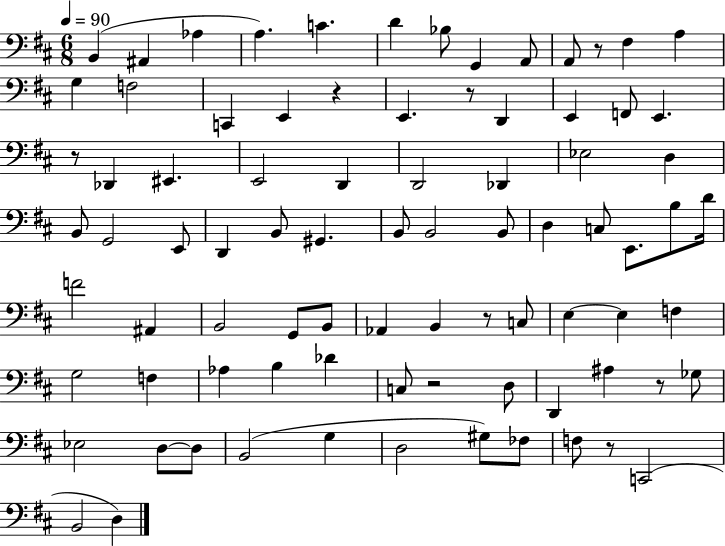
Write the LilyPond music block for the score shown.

{
  \clef bass
  \numericTimeSignature
  \time 6/8
  \key d \major
  \tempo 4 = 90
  b,4( ais,4 aes4 | a4.) c'4. | d'4 bes8 g,4 a,8 | a,8 r8 fis4 a4 | \break g4 f2 | c,4 e,4 r4 | e,4. r8 d,4 | e,4 f,8 e,4. | \break r8 des,4 eis,4. | e,2 d,4 | d,2 des,4 | ees2 d4 | \break b,8 g,2 e,8 | d,4 b,8 gis,4. | b,8 b,2 b,8 | d4 c8 e,8. b8 d'16 | \break f'2 ais,4 | b,2 g,8 b,8 | aes,4 b,4 r8 c8 | e4~ e4 f4 | \break g2 f4 | aes4 b4 des'4 | c8 r2 d8 | d,4 ais4 r8 ges8 | \break ees2 d8~ d8 | b,2( g4 | d2 gis8) fes8 | f8 r8 c,2( | \break b,2 d4) | \bar "|."
}